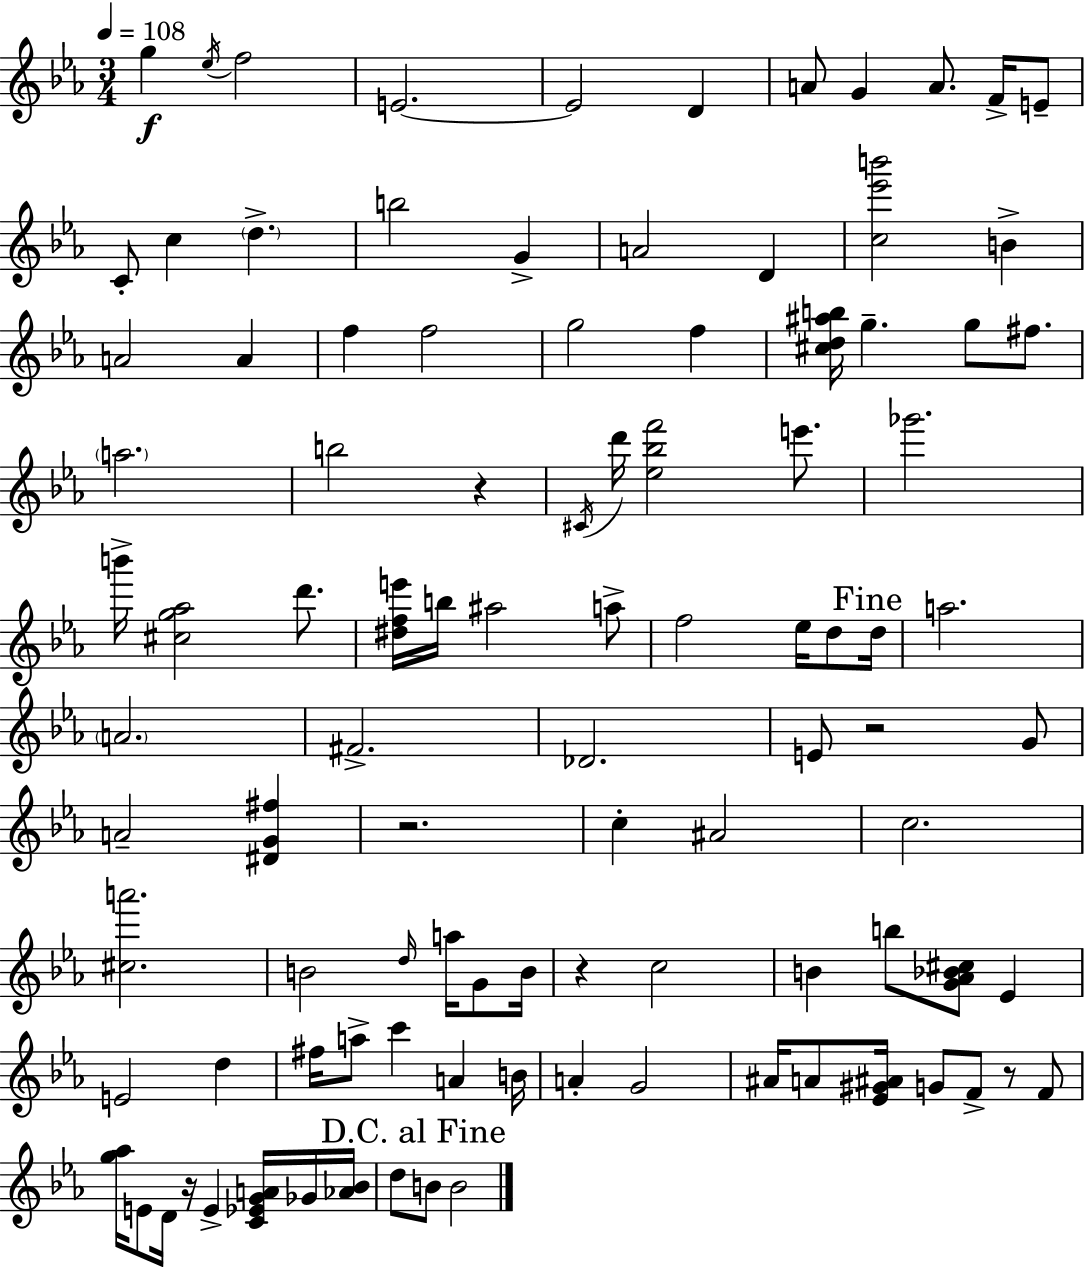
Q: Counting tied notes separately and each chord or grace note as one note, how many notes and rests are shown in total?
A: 101